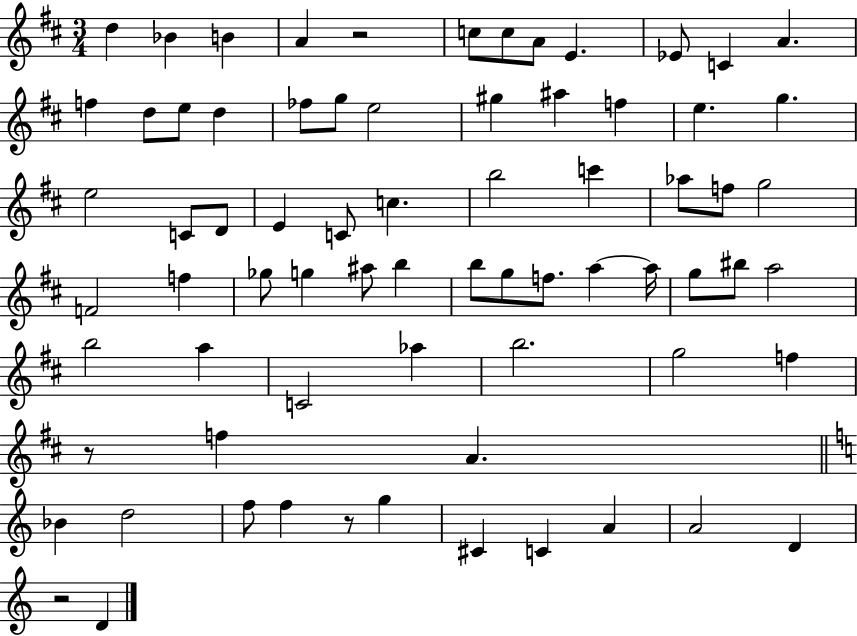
X:1
T:
M:3/4
L:1/8
K:D
d2 _B2 =B2 | A2 z4 | =c =c A E3 | _E =C2 A3 |
=f2 d e d2 | _f g e4 | ^g2 ^a2 =f2 | e3 g3 |
e4 =C D | E2 =C =c3 | b4 =c'2 | _a =f g4 |
=F4 =f2 | _g =g2 ^a b2 | b g =f3/2 a2- a/2 | g ^b a4 |
b4 a2 | =C4 _a2 | b6 | g4 =f2 |
z =f2 A3 ||
K:C
_B2 d4 | f f2 z g2 | ^C2 =C2 A2 | A4 D2 |
z4 D2 |]